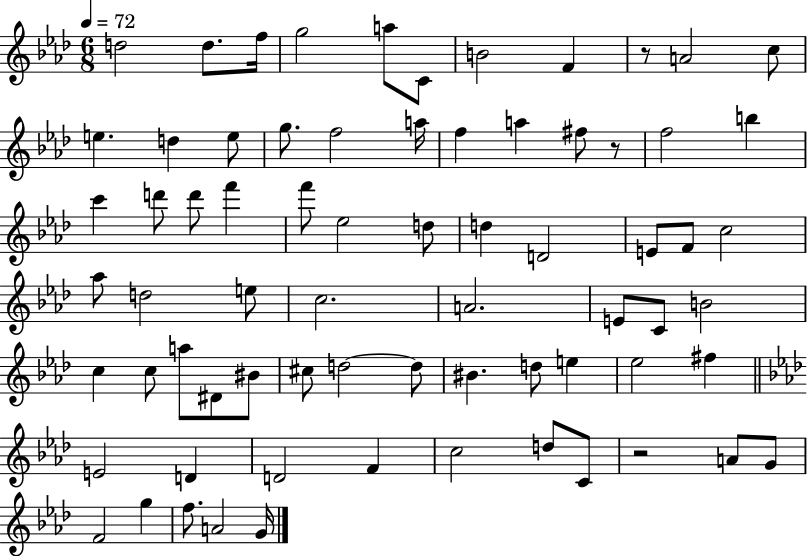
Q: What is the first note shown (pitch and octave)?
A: D5